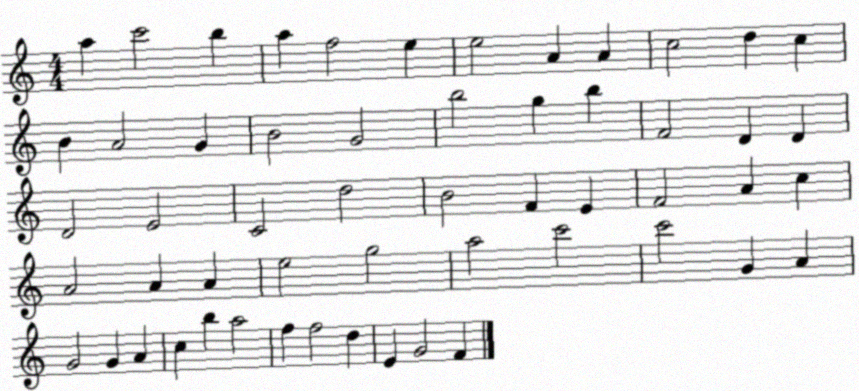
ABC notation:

X:1
T:
M:4/4
L:1/8
K:C
a2 c'4 b2 | a2 f4 e2 | e4 A2 A2 | c4 d2 c2 |
B2 A4 G2 | B4 G4 | b4 g2 b2 | F4 D2 D2 |
D4 E4 | C4 d4 | B4 F2 E2 | F4 A2 c2 |
A4 A2 A2 | e4 g4 | a4 c'4 | c'4 G2 A2 |
G4 G2 A2 | c2 b2 a4 | f2 f4 d2 | E2 G4 F2 |]